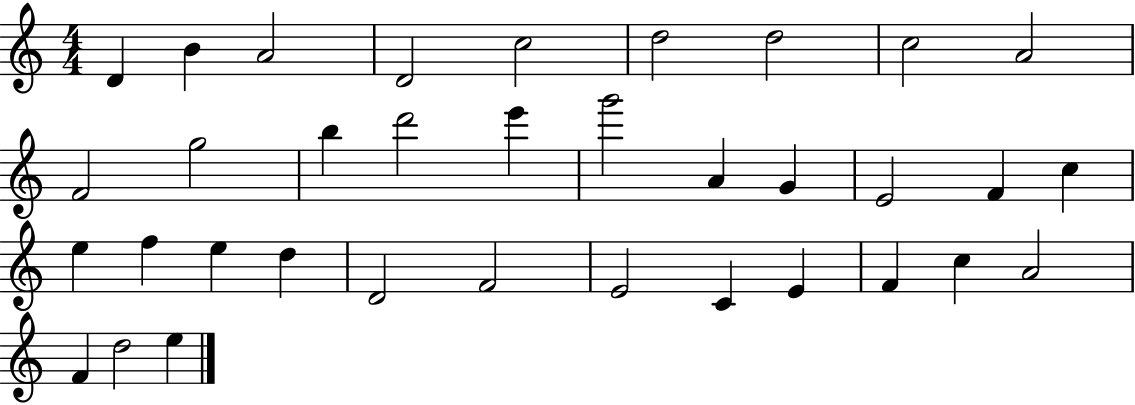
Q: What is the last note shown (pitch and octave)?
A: E5